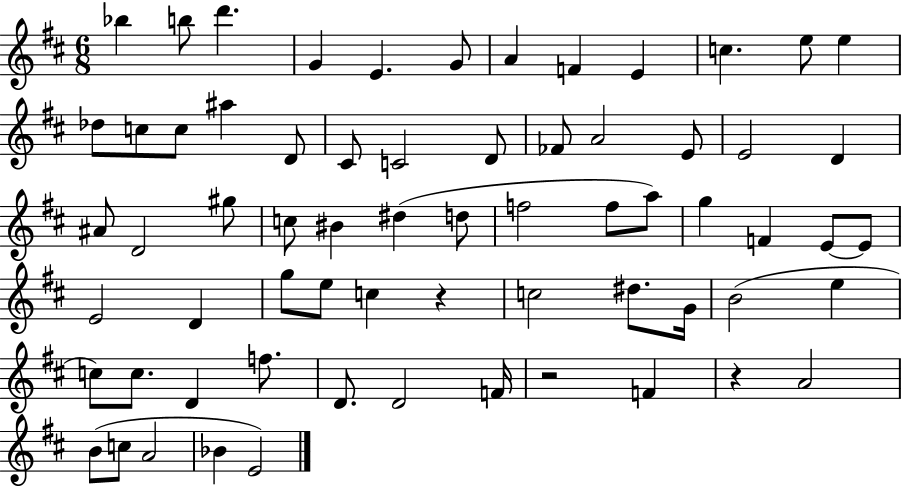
Bb5/q B5/e D6/q. G4/q E4/q. G4/e A4/q F4/q E4/q C5/q. E5/e E5/q Db5/e C5/e C5/e A#5/q D4/e C#4/e C4/h D4/e Fb4/e A4/h E4/e E4/h D4/q A#4/e D4/h G#5/e C5/e B#4/q D#5/q D5/e F5/h F5/e A5/e G5/q F4/q E4/e E4/e E4/h D4/q G5/e E5/e C5/q R/q C5/h D#5/e. G4/s B4/h E5/q C5/e C5/e. D4/q F5/e. D4/e. D4/h F4/s R/h F4/q R/q A4/h B4/e C5/e A4/h Bb4/q E4/h